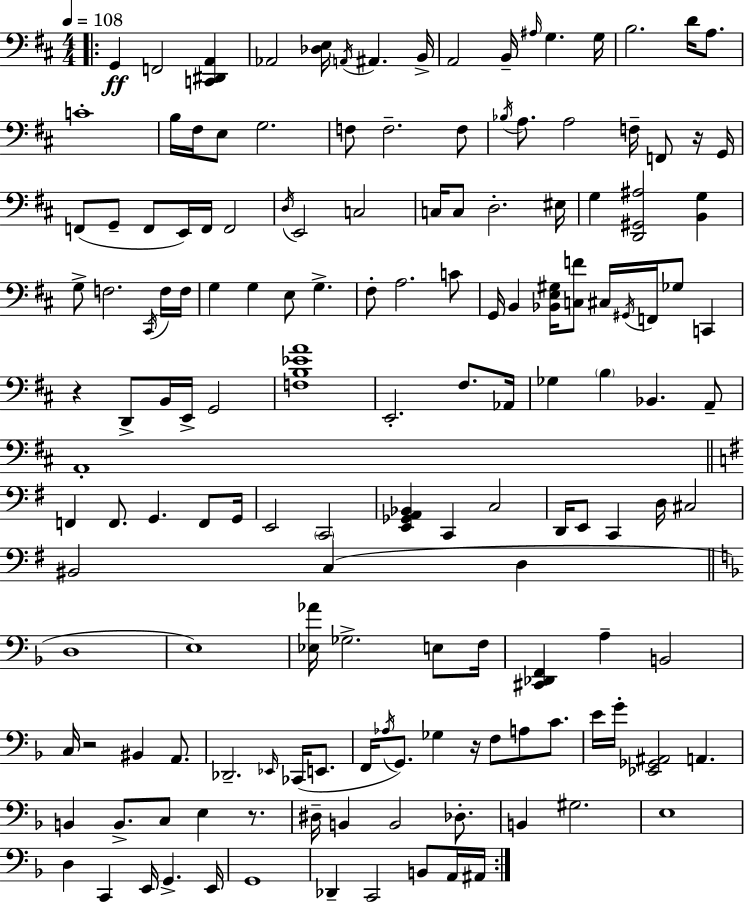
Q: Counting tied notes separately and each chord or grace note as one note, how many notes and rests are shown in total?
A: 152